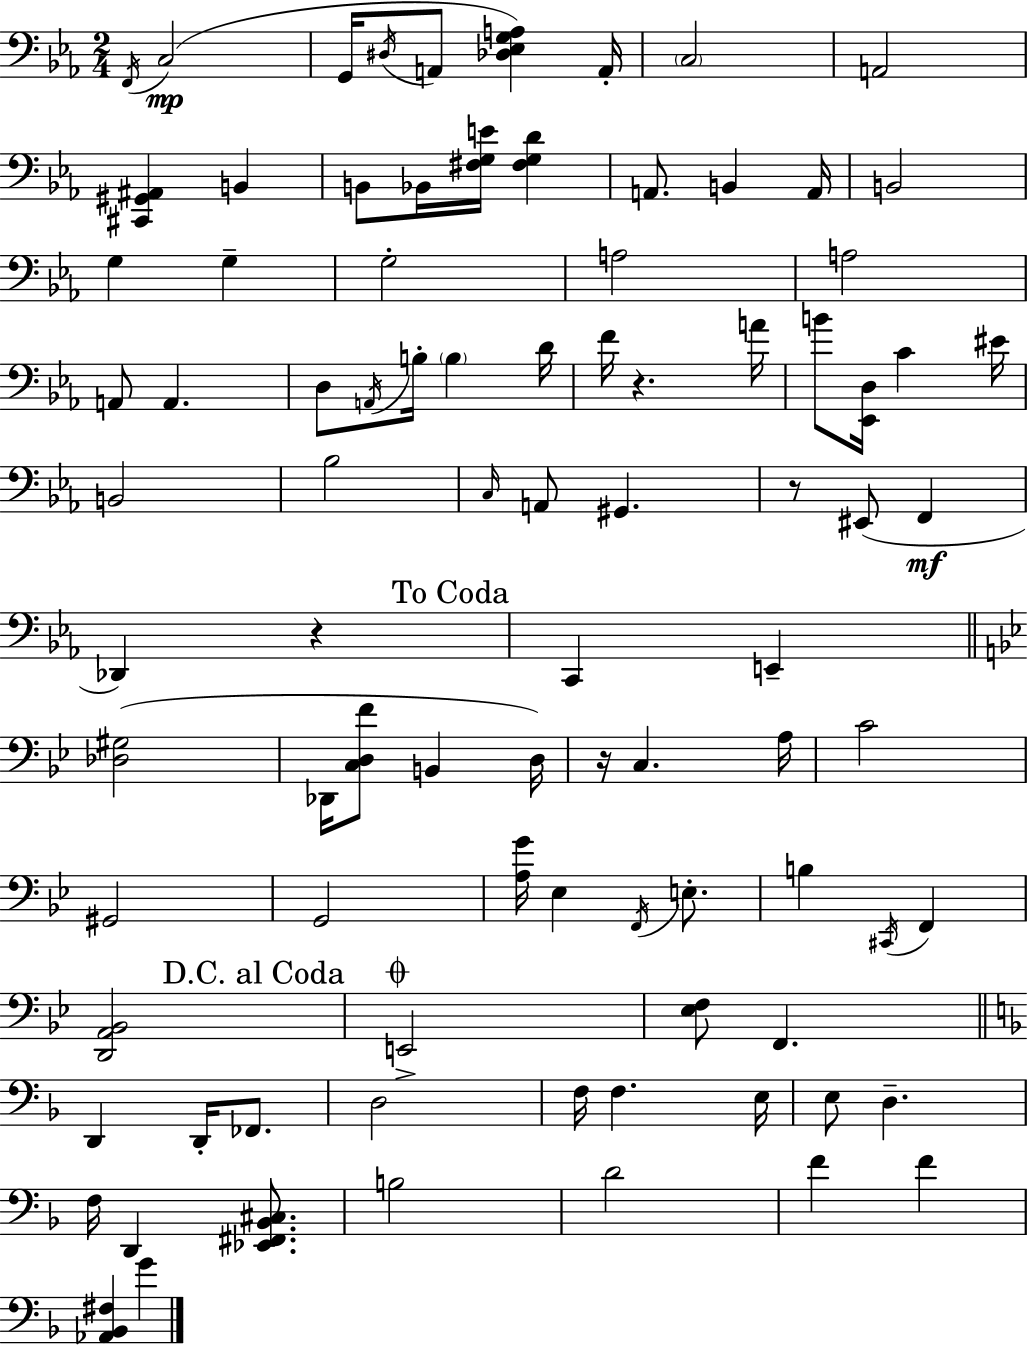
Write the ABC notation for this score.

X:1
T:
M:2/4
L:1/8
K:Cm clef=bass
{/F,,/2} (!mp!C,4 | G,,/2 {/^D,/2} =A,, [_D,E,G,=A,]2) .=A,,/2 | C,4 | =A,,4 |
[^C,,^G,,^A,,]2 =B,,2 | =B,, _B,,/2 [^F,G,=E]/2 [^F,G,D]2 | =A,,3/2 =B,,2 =A,,/2 | =B,,4 |
G,2 !tenuto!G,2 | .G,4 | =A,4 | =A,4 |
=A,, =A,,3 | D, {/=A,,/2} .=B,/2 =B,2 D/2 | F/2 z3 =A/2 | =B [E,,D,]/2 C2 ^E/2 |
=B,,4 | B,4 | {C,/2} =A,, ^G,,3 | z (^E,, !mf!F,,2 |
_D,,2) z2 "^To Coda"| C,,2 !tenuto!=E,,2 ||
K:Bb clef=bass
([_D,^G,]4 | _D,,/2 [C,=D,F] =B,,2 =D,/2) | z/2 C,3 A,/2 | C4 |
^G,,4 | G,,4 | [A,G]/2 E,2 {/F,,/2} .=E,3/2 | =B,2 {/^C,,/2} F,,2 |
[D,,A,,B,,]4 "^D.C. al Coda"| !coda!!accent!=E,,4 | [E,F,] F,,3 ||
K:Dm clef=bass
D,,2 .D,,/2 _F,,3/2 | D,4 | F,/2 F,3 E,/2 | E, !tenuto!D,3 |
F,/2 D,,2 [_E,,^F,,B,,^C,]3/2 | =B,4 | D4 | F2 F2 |
[_A,,B,,^F,]2 G2 |]